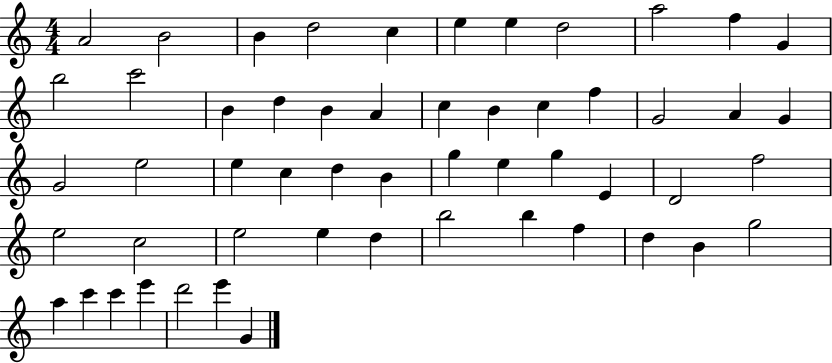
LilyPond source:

{
  \clef treble
  \numericTimeSignature
  \time 4/4
  \key c \major
  a'2 b'2 | b'4 d''2 c''4 | e''4 e''4 d''2 | a''2 f''4 g'4 | \break b''2 c'''2 | b'4 d''4 b'4 a'4 | c''4 b'4 c''4 f''4 | g'2 a'4 g'4 | \break g'2 e''2 | e''4 c''4 d''4 b'4 | g''4 e''4 g''4 e'4 | d'2 f''2 | \break e''2 c''2 | e''2 e''4 d''4 | b''2 b''4 f''4 | d''4 b'4 g''2 | \break a''4 c'''4 c'''4 e'''4 | d'''2 e'''4 g'4 | \bar "|."
}